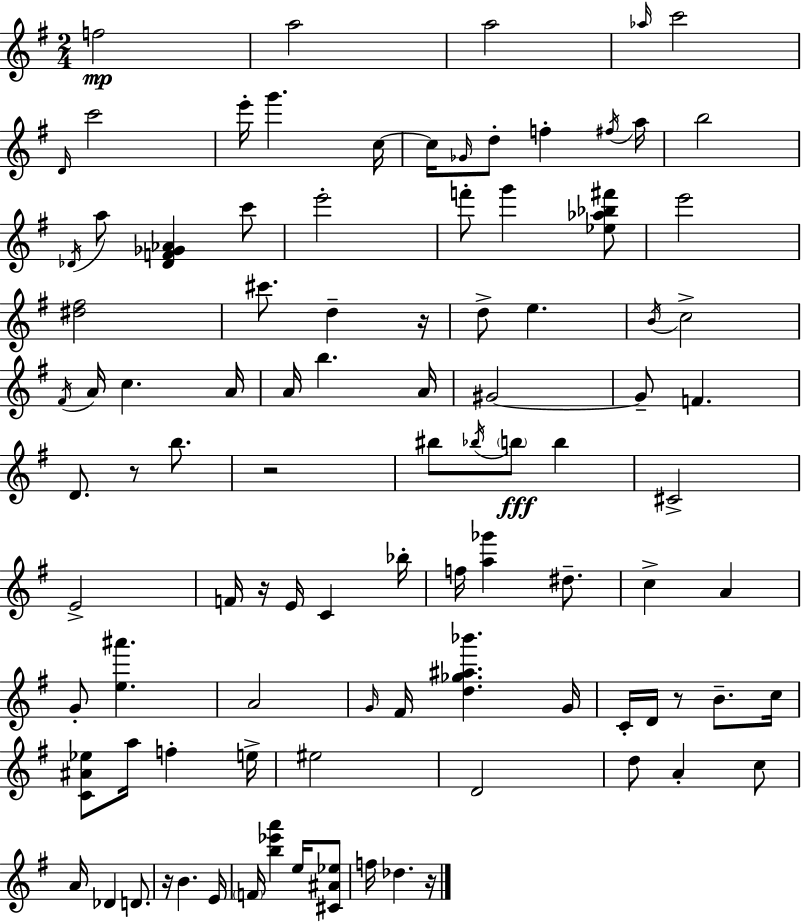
{
  \clef treble
  \numericTimeSignature
  \time 2/4
  \key e \minor
  f''2\mp | a''2 | a''2 | \grace { aes''16 } c'''2 | \break \grace { d'16 } c'''2 | e'''16-. g'''4. c''16~ | c''16 \grace { ges'16 } d''8-. f''4-. \acciaccatura { fis''16 } a''16 | b''2 | \break \acciaccatura { des'16 } a''8 <des' f' ges' aes'>4 c'''8 | e'''2-. | f'''8-. g'''4 <ees'' aes'' bes'' fis'''>8 | e'''2 | \break <dis'' fis''>2 | cis'''8. d''4-- r16 | d''8-> e''4. | \acciaccatura { b'16 } c''2-> | \break \acciaccatura { fis'16 } a'16 c''4. a'16 | a'16 b''4. a'16 | gis'2~ | gis'8-- f'4. | \break d'8. r8 b''8. | r2 | bis''8 \acciaccatura { bes''16 }\fff \parenthesize b''8 b''4 | cis'2-> | \break e'2-> | f'16 r16 e'16 c'4 bes''16-. | f''16 <a'' ges'''>4 dis''8.-- | c''4-> a'4 | \break g'8-. <e'' ais'''>4. | a'2 | \grace { g'16 } fis'16 <d'' ges'' ais'' bes'''>4. g'16 | c'16-. d'16 r8 b'8.-- c''16 | \break <c' ais' ees''>8 a''16 f''4-. e''16-> | eis''2 | d'2 | d''8 a'4-. c''8 | \break a'16 des'4 d'8. | r16 b'4. e'16 | \parenthesize f'16 <b'' ees''' a'''>4 e''16 <cis' ais' ees''>8 | f''16 des''4. r16 | \break \bar "|."
}